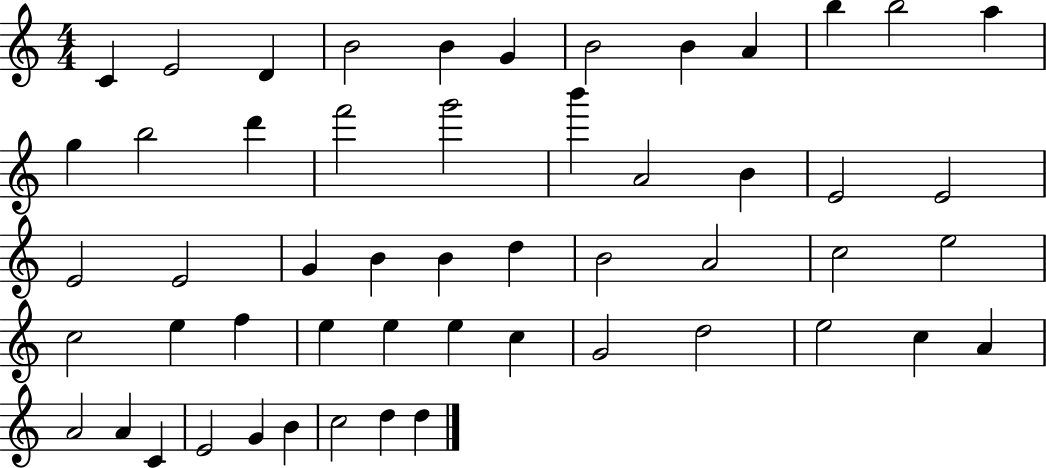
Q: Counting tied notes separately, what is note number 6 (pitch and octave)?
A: G4